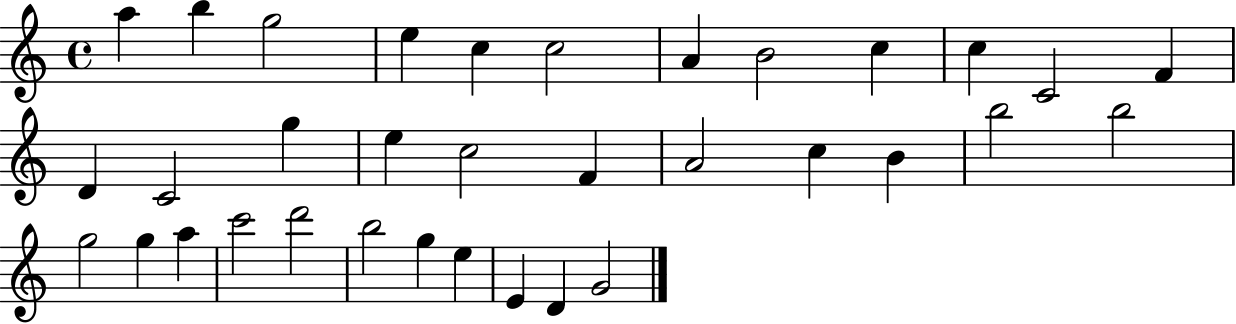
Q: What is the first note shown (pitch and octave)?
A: A5